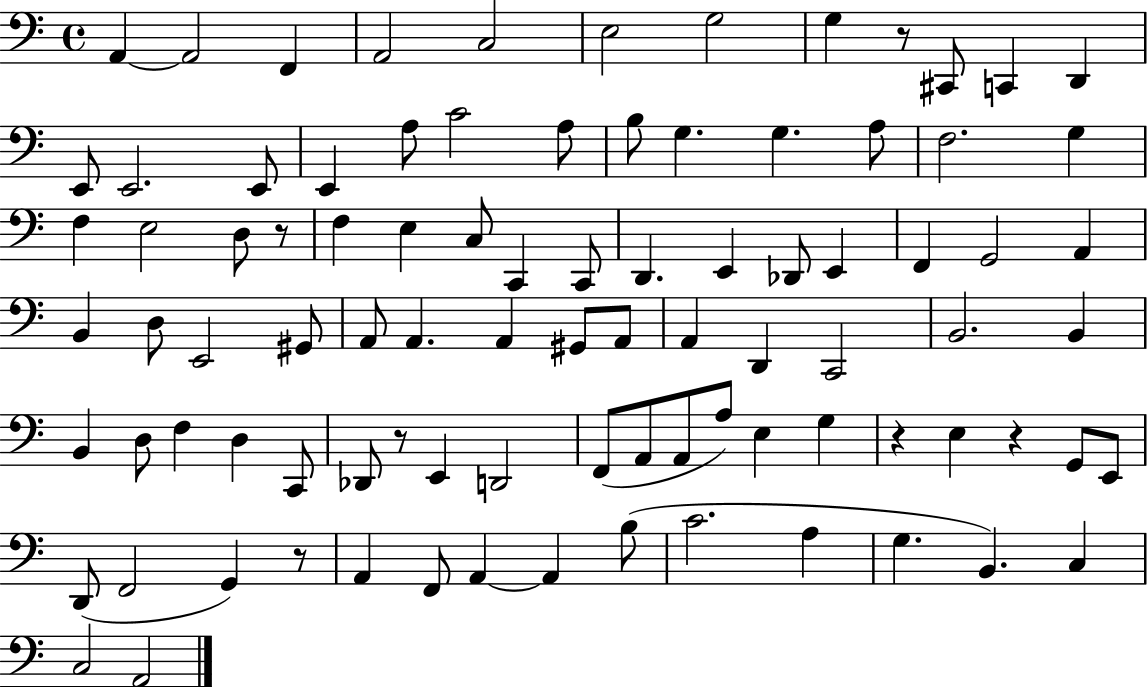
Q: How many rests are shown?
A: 6